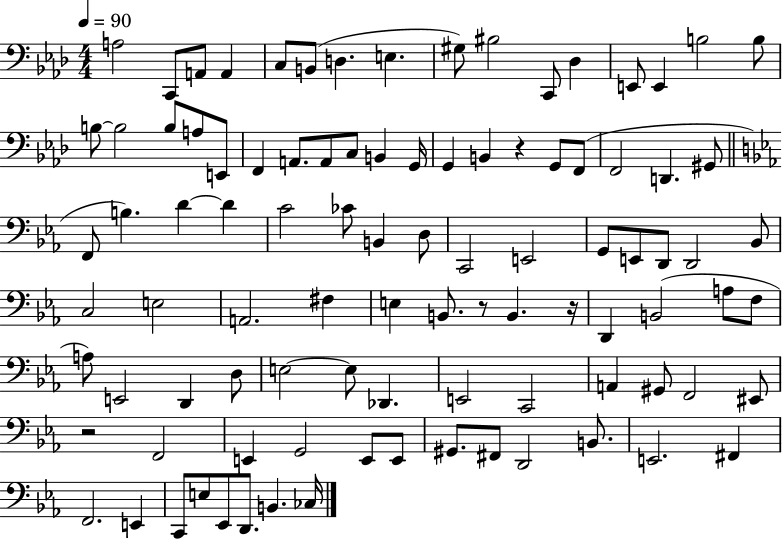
X:1
T:
M:4/4
L:1/8
Q:1/4=90
K:Ab clef=bass
=A,4 C,, =A,, =A,,2 | C, (=B,, =D,3 =E,3 | ^G,) ^B,4 C,, D,2 | =E,, =E,,2 =B,4 =B, |
=B,- =B,4 =B, =A, =E,, | F,,2 =A,,3/2 =A,, C, =B,,2 G,,/2 | G,,2 =B,,2 z2 G,, (F,, | F,,4 =D,,3 ^G,, ||
K:Eb clef=bass
F,, =B,3) D2- D2 | C4 _C =B,,2 D, | C,,4 =E,,4 | G,, =E,, D,, D,,4 B,, |
C,4 =E,4 | =A,,6 ^F,2 | =E,2 =B,,3/2 z =B,,3 z/2 | D,,2 (=B,,4 =A, F, |
=A,) =E,,4 D,,2 D, | =E,4- =E, _D,,3 | =E,,4 C,,4 | =A,,2 ^G,, F,,4 ^E,, |
z4 F,,4 | =E,,2 G,,4 =E,, =E,, | ^G,,3/2 ^F,, D,,4 =B,,3/2 | =E,,6 ^F,,2 |
F,,6 =E,,2 | C,, =E, _E,, D,,3/2 =B,,3 _C,/2 |]